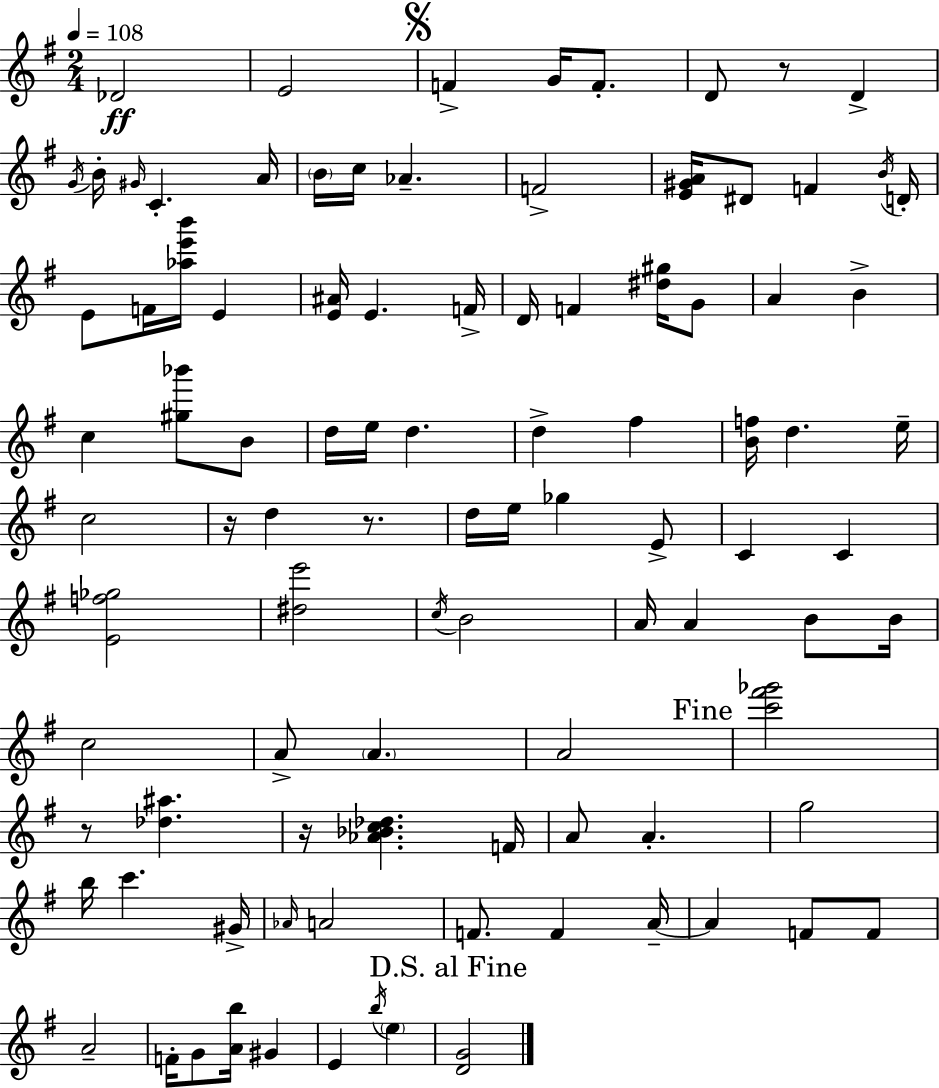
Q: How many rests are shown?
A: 5